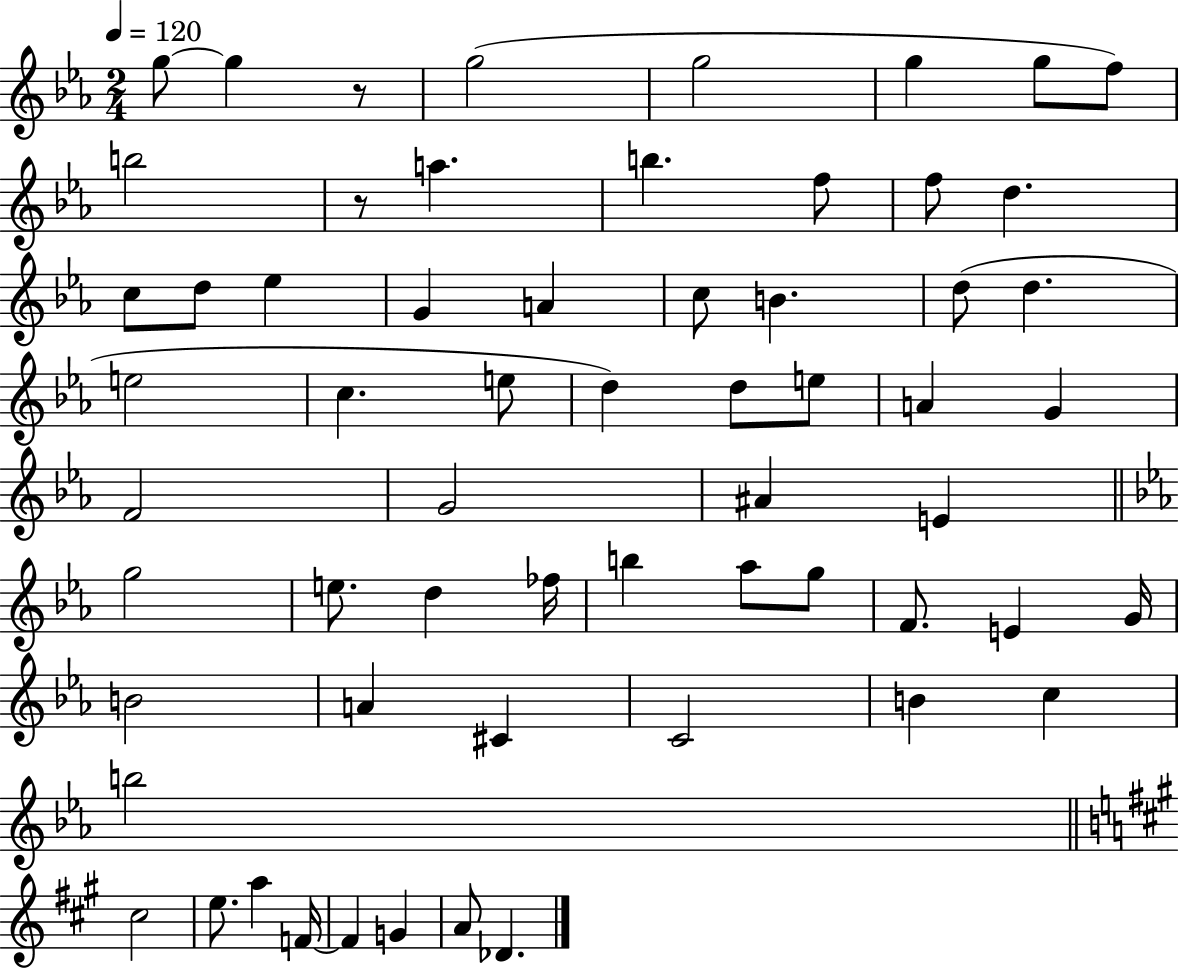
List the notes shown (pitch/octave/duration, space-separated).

G5/e G5/q R/e G5/h G5/h G5/q G5/e F5/e B5/h R/e A5/q. B5/q. F5/e F5/e D5/q. C5/e D5/e Eb5/q G4/q A4/q C5/e B4/q. D5/e D5/q. E5/h C5/q. E5/e D5/q D5/e E5/e A4/q G4/q F4/h G4/h A#4/q E4/q G5/h E5/e. D5/q Fb5/s B5/q Ab5/e G5/e F4/e. E4/q G4/s B4/h A4/q C#4/q C4/h B4/q C5/q B5/h C#5/h E5/e. A5/q F4/s F4/q G4/q A4/e Db4/q.